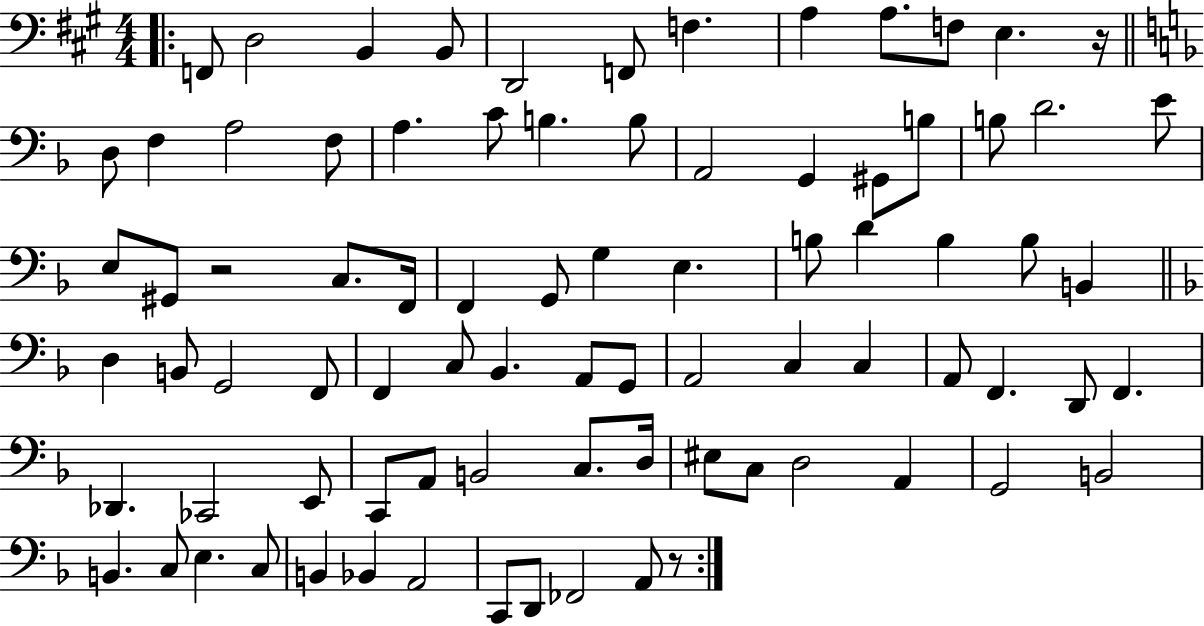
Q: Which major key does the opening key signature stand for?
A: A major